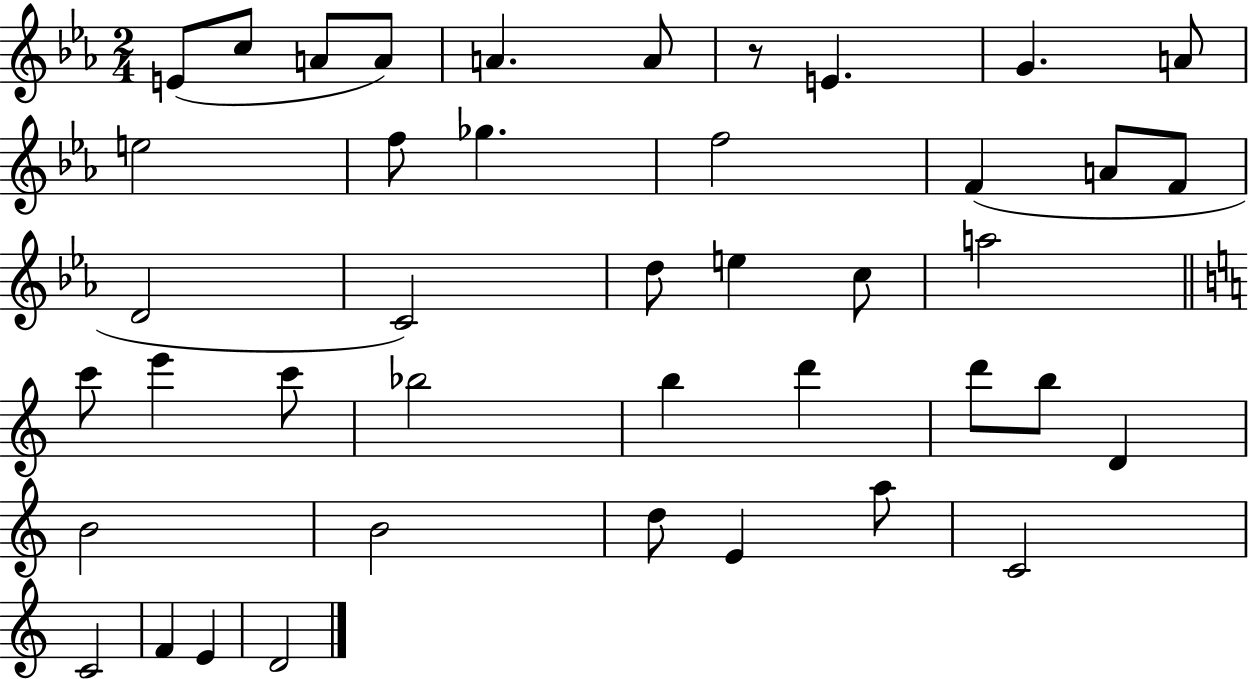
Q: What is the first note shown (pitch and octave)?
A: E4